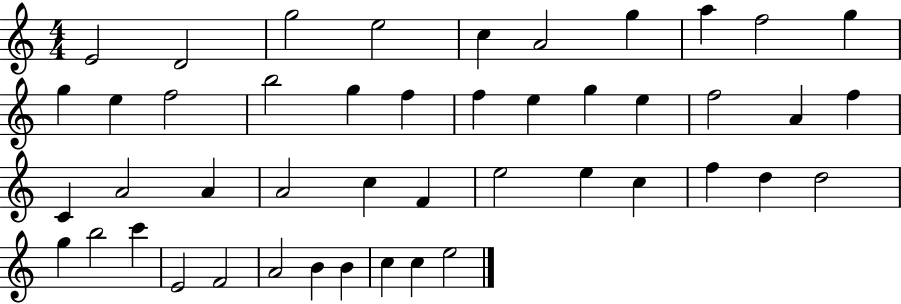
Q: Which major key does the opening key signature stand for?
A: C major